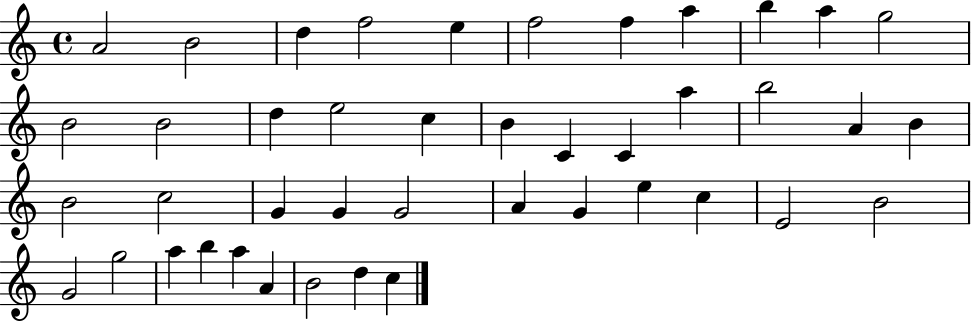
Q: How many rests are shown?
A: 0